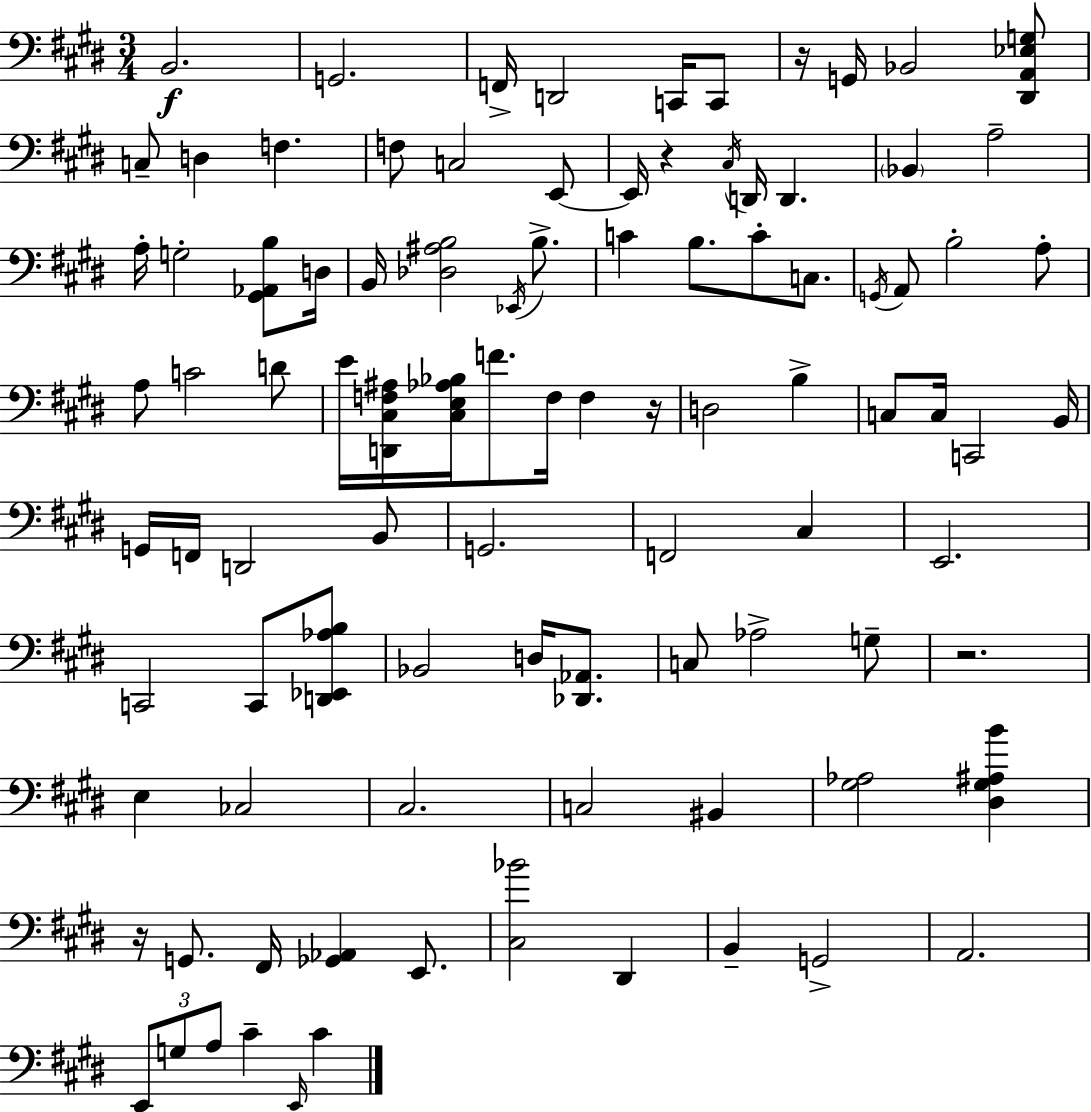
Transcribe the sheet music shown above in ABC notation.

X:1
T:
M:3/4
L:1/8
K:E clef=bass
!f!B,,6 | =G,,6 | !accent!=F,,/2 =D,,4 =C,,/2 =C,, | z/2 =G,,/2 _B,,4 [D,,A,,_E,=G,] |
!tenuto!=C, =D,2 =F,3 | =F, =C,4 E,,- | E,,/2 z2 {/C,/2} =D,,/2 =D,,3 | _B,,2 !tenuto!A,4 |
.A,/2 .=G,4 [^G,,_A,,B,] =D,/2 | B,,/2 [_D,^A,B,]4 {/_E,,/2} !accent!B,3/2 | =C2 B,3/2 .=C =C,3/2 | {/=G,,/2} A,, .B,4 .A, |
A, =C4 =D | E/2 [=D,,C,=F,^A,]/2 [C,E,_A,_B,]/2 =F3/2 =F,/2 =F,2 z/2 | =D,4 !accent!B,2 | =C, =C,/2 =C,,4 B,,/2 |
=G,,/2 =F,,/2 =D,,4 B,, | =G,,6 | =F,,4 C,2 | E,,6 |
=C,,4 =C,, [=D,,_E,,_A,B,] | _B,,4 =D,/2 [_D,,_A,,]3/2 | =C, !accent!_A,4 !tenuto!=G, | z6 |
E,2 _C,4 | C,6 | =C,4 ^B,,2 | [G,_A,]4 [D,G,^A,B]2 |
z/2 =G,,3/2 F,,/2 [_G,,_A,,]2 E,,3/2 | [C,_B]4 D,,2 | !tenuto!B,,2 !accent!=G,,4 | A,,6 |
(3E,, =G, A, !tenuto!C2 {E,,/2} C2 |]